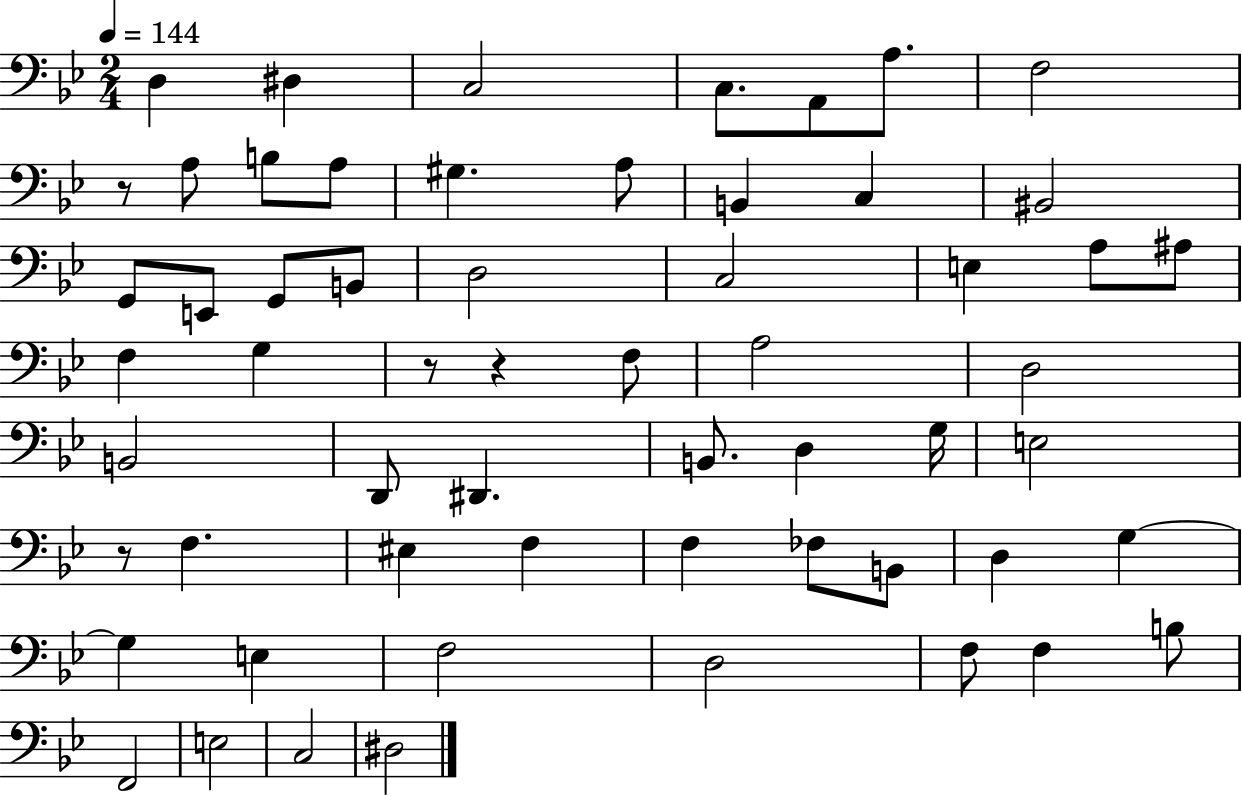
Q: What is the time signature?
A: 2/4